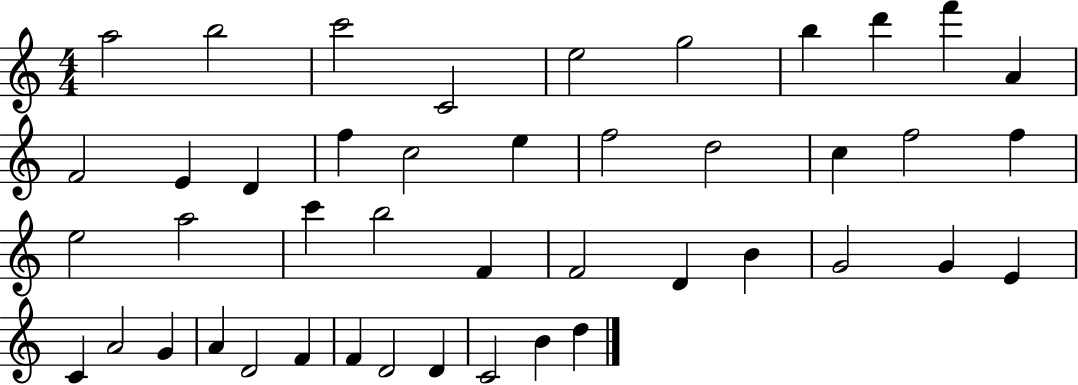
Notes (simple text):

A5/h B5/h C6/h C4/h E5/h G5/h B5/q D6/q F6/q A4/q F4/h E4/q D4/q F5/q C5/h E5/q F5/h D5/h C5/q F5/h F5/q E5/h A5/h C6/q B5/h F4/q F4/h D4/q B4/q G4/h G4/q E4/q C4/q A4/h G4/q A4/q D4/h F4/q F4/q D4/h D4/q C4/h B4/q D5/q